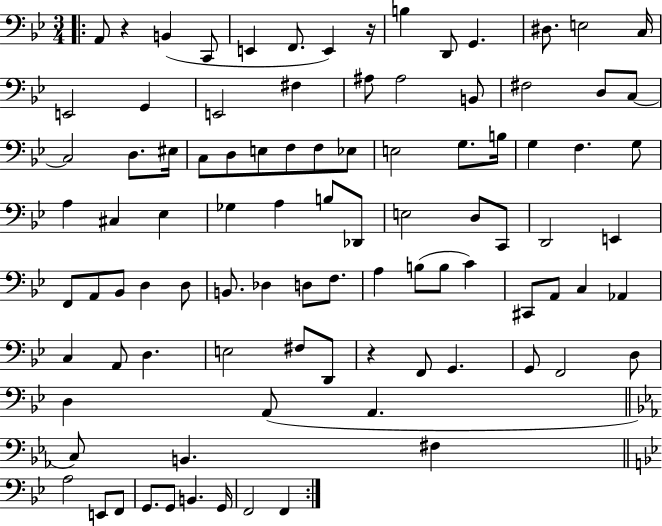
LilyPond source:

{
  \clef bass
  \numericTimeSignature
  \time 3/4
  \key bes \major
  \repeat volta 2 { \bar ".|:" a,8 r4 b,4( c,8 | e,4 f,8. e,4) r16 | b4 d,8 g,4. | dis8. e2 c16 | \break e,2 g,4 | e,2 fis4 | ais8 ais2 b,8 | fis2 d8 c8~ | \break c2 d8. eis16 | c8 d8 e8 f8 f8 ees8 | e2 g8. b16 | g4 f4. g8 | \break a4 cis4 ees4 | ges4 a4 b8 des,8 | e2 d8 c,8 | d,2 e,4 | \break f,8 a,8 bes,8 d4 d8 | b,8. des4 d8 f8. | a4 b8( b8 c'4) | cis,8 a,8 c4 aes,4 | \break c4 a,8 d4. | e2 fis8 d,8 | r4 f,8 g,4. | g,8 f,2 d8 | \break d4 a,8( a,4. | \bar "||" \break \key ees \major c8) b,4. fis4 | \bar "||" \break \key bes \major a2 e,8 f,8 | g,8. g,8 b,4. g,16 | f,2 f,4 | }
}